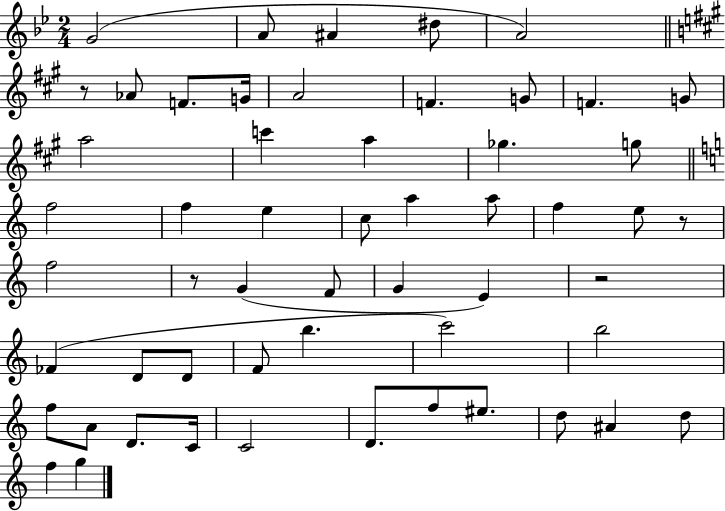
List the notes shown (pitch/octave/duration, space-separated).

G4/h A4/e A#4/q D#5/e A4/h R/e Ab4/e F4/e. G4/s A4/h F4/q. G4/e F4/q. G4/e A5/h C6/q A5/q Gb5/q. G5/e F5/h F5/q E5/q C5/e A5/q A5/e F5/q E5/e R/e F5/h R/e G4/q F4/e G4/q E4/q R/h Fb4/q D4/e D4/e F4/e B5/q. C6/h B5/h F5/e A4/e D4/e. C4/s C4/h D4/e. F5/e E#5/e. D5/e A#4/q D5/e F5/q G5/q